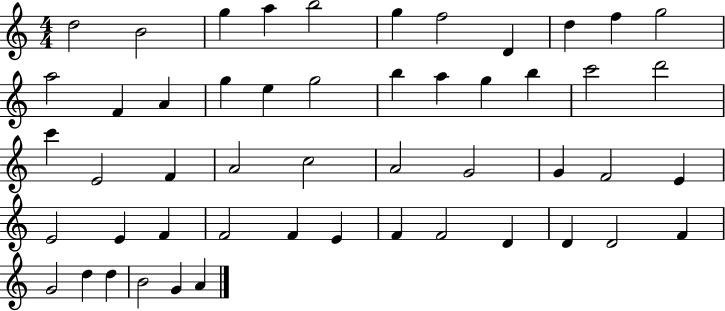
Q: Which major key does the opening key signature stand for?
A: C major